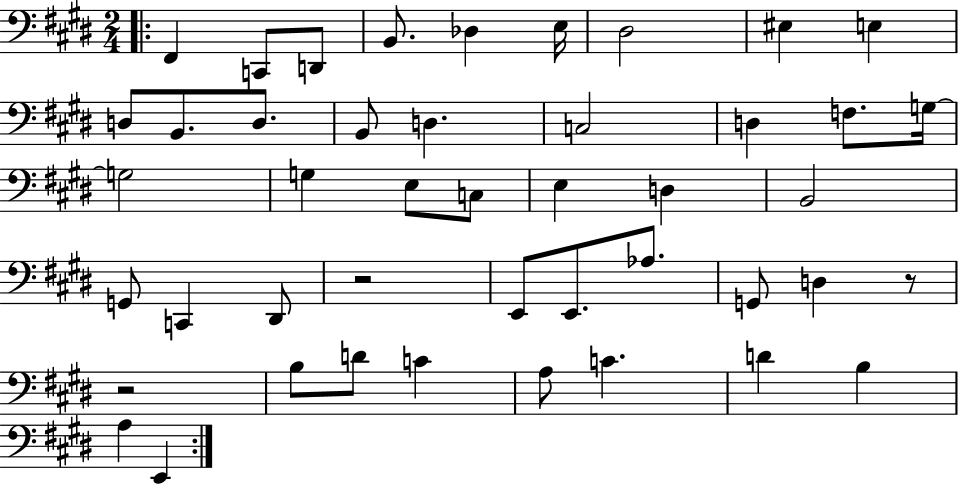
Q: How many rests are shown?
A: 3